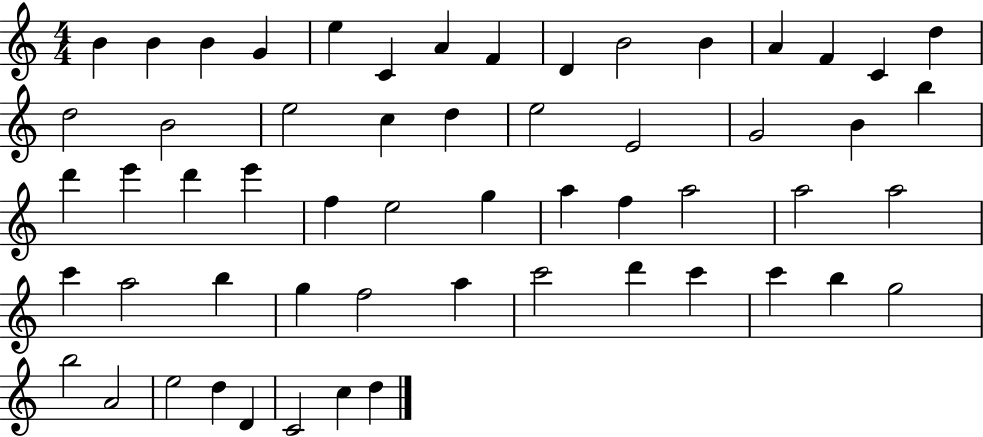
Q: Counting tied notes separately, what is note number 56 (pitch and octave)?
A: C5